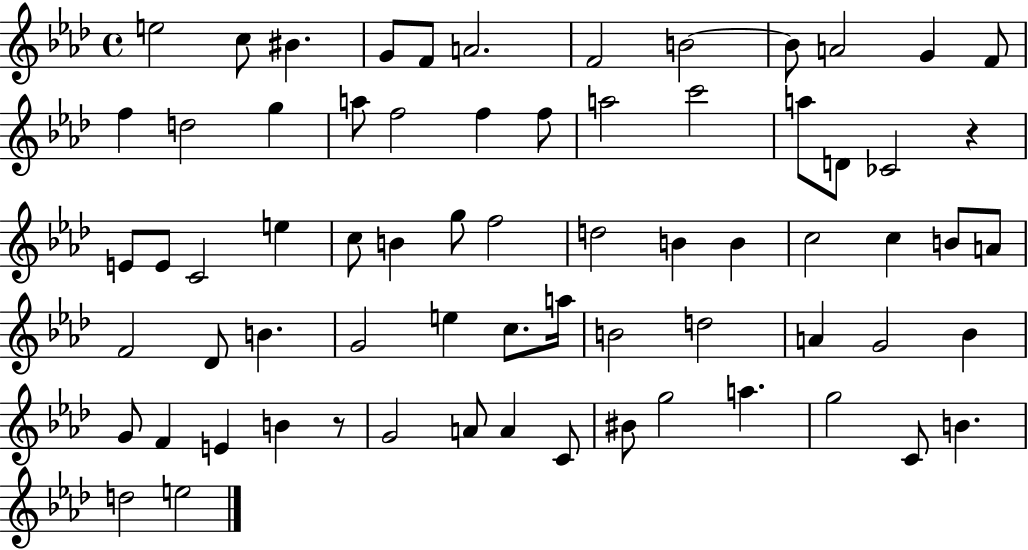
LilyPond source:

{
  \clef treble
  \time 4/4
  \defaultTimeSignature
  \key aes \major
  e''2 c''8 bis'4. | g'8 f'8 a'2. | f'2 b'2~ | b'8 a'2 g'4 f'8 | \break f''4 d''2 g''4 | a''8 f''2 f''4 f''8 | a''2 c'''2 | a''8 d'8 ces'2 r4 | \break e'8 e'8 c'2 e''4 | c''8 b'4 g''8 f''2 | d''2 b'4 b'4 | c''2 c''4 b'8 a'8 | \break f'2 des'8 b'4. | g'2 e''4 c''8. a''16 | b'2 d''2 | a'4 g'2 bes'4 | \break g'8 f'4 e'4 b'4 r8 | g'2 a'8 a'4 c'8 | bis'8 g''2 a''4. | g''2 c'8 b'4. | \break d''2 e''2 | \bar "|."
}